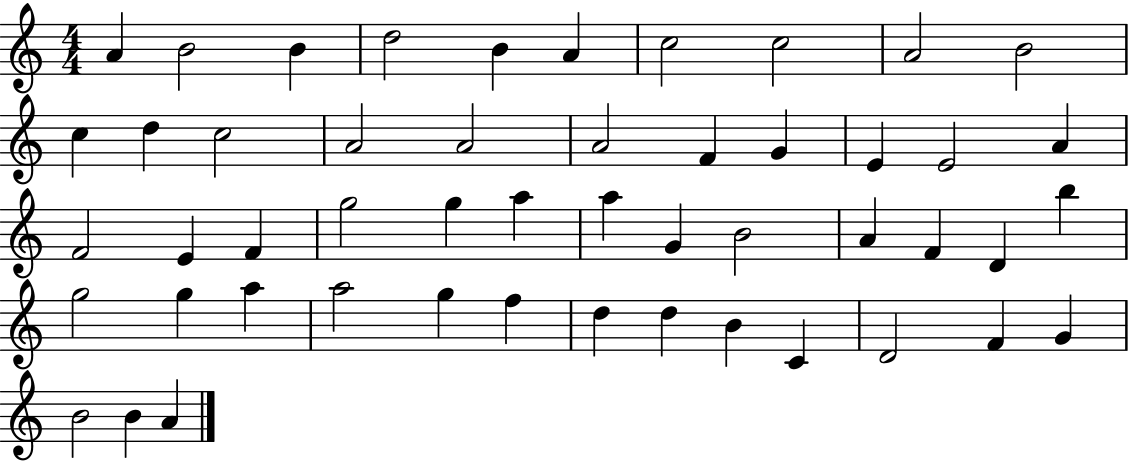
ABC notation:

X:1
T:
M:4/4
L:1/8
K:C
A2 B4 B2 | d4 B2 A2 | c4 c4 | A4 B4 |
c2 d2 c4 | A4 A4 | A4 F2 G2 | E2 E4 A2 |
F4 E2 F2 | g4 g2 a2 | a2 G2 B4 | A2 F2 D2 b2 |
g4 g2 a2 | a4 g2 f2 | d2 d2 B2 C2 | D4 F2 G2 |
B4 B2 A2 |]